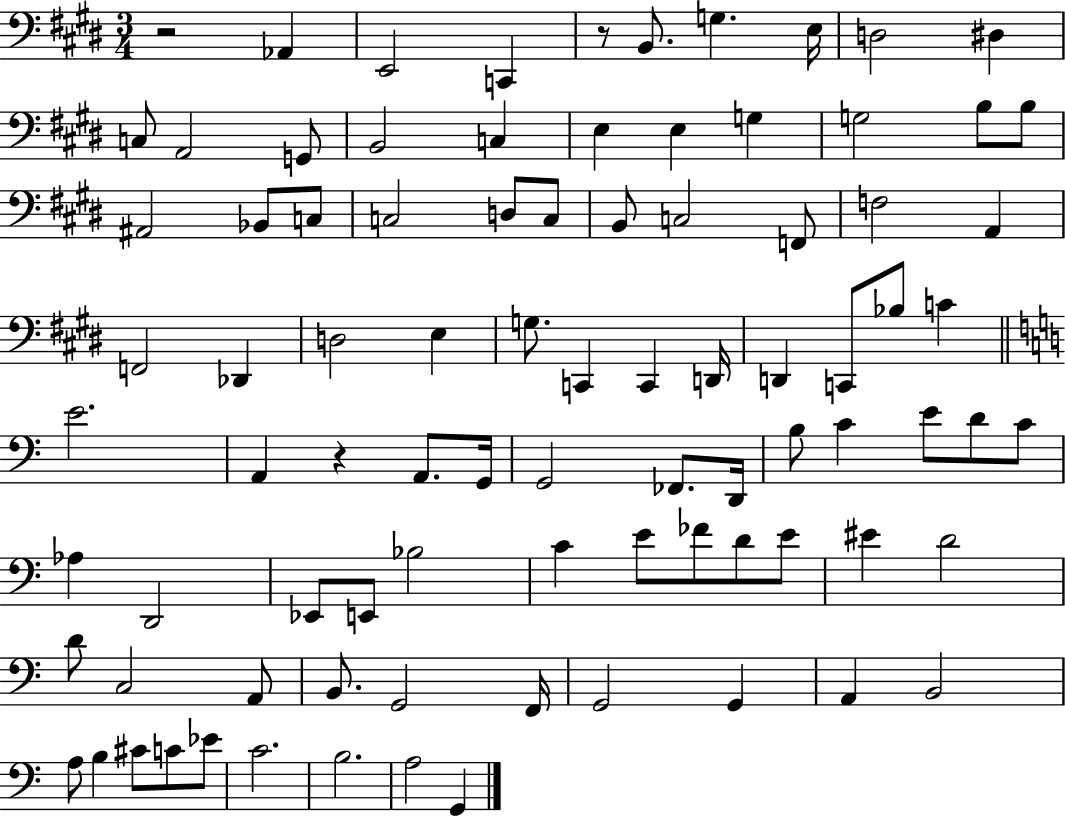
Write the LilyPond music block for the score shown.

{
  \clef bass
  \numericTimeSignature
  \time 3/4
  \key e \major
  r2 aes,4 | e,2 c,4 | r8 b,8. g4. e16 | d2 dis4 | \break c8 a,2 g,8 | b,2 c4 | e4 e4 g4 | g2 b8 b8 | \break ais,2 bes,8 c8 | c2 d8 c8 | b,8 c2 f,8 | f2 a,4 | \break f,2 des,4 | d2 e4 | g8. c,4 c,4 d,16 | d,4 c,8 bes8 c'4 | \break \bar "||" \break \key c \major e'2. | a,4 r4 a,8. g,16 | g,2 fes,8. d,16 | b8 c'4 e'8 d'8 c'8 | \break aes4 d,2 | ees,8 e,8 bes2 | c'4 e'8 fes'8 d'8 e'8 | eis'4 d'2 | \break d'8 c2 a,8 | b,8. g,2 f,16 | g,2 g,4 | a,4 b,2 | \break a8 b4 cis'8 c'8 ees'8 | c'2. | b2. | a2 g,4 | \break \bar "|."
}